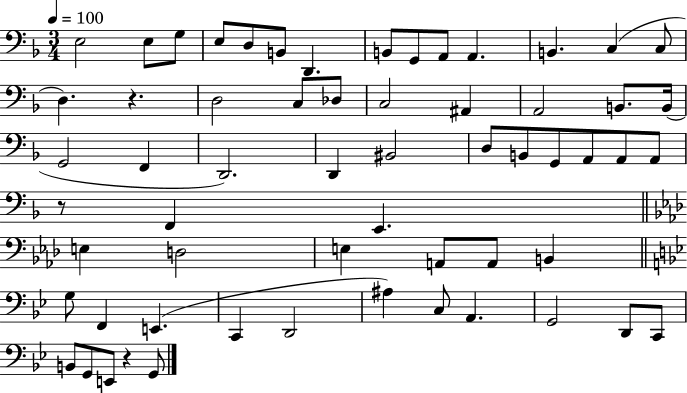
{
  \clef bass
  \numericTimeSignature
  \time 3/4
  \key f \major
  \tempo 4 = 100
  e2 e8 g8 | e8 d8 b,8 d,4. | b,8 g,8 a,8 a,4. | b,4. c4( c8 | \break d4.) r4. | d2 c8 des8 | c2 ais,4 | a,2 b,8. b,16( | \break g,2 f,4 | d,2.) | d,4 bis,2 | d8 b,8 g,8 a,8 a,8 a,8 | \break r8 f,4 e,4. | \bar "||" \break \key aes \major e4 d2 | e4 a,8 a,8 b,4 | \bar "||" \break \key bes \major g8 f,4 e,4.( | c,4 d,2 | ais4) c8 a,4. | g,2 d,8 c,8 | \break b,8 g,8 e,8 r4 g,8 | \bar "|."
}